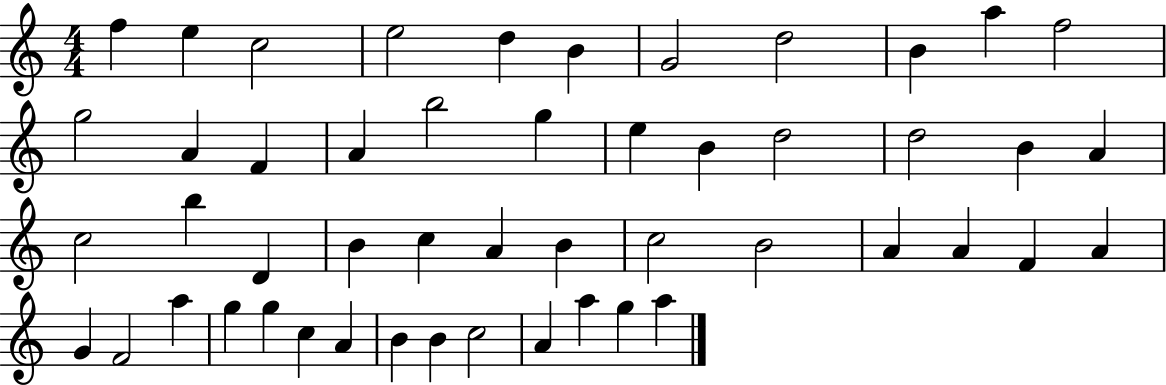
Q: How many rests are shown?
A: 0